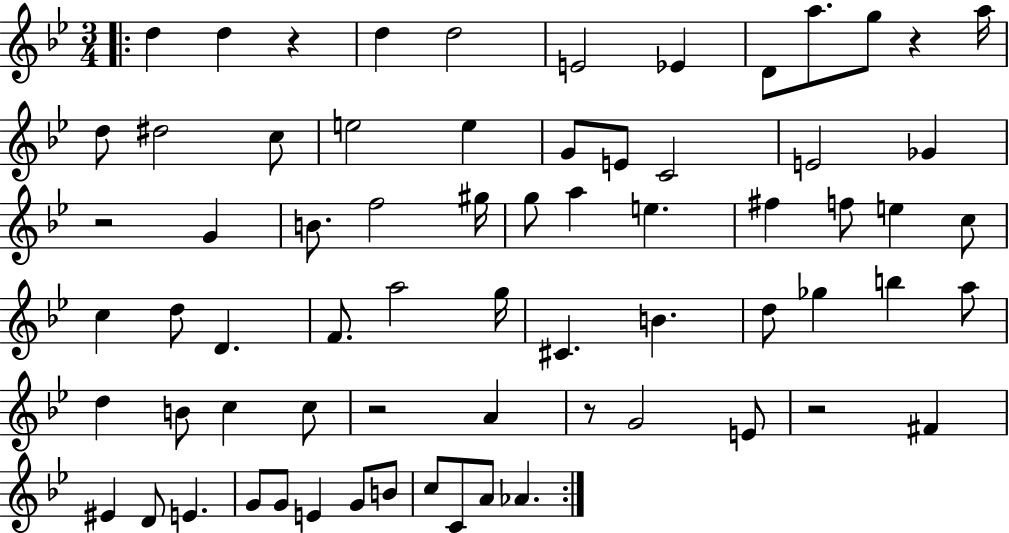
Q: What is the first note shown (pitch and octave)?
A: D5